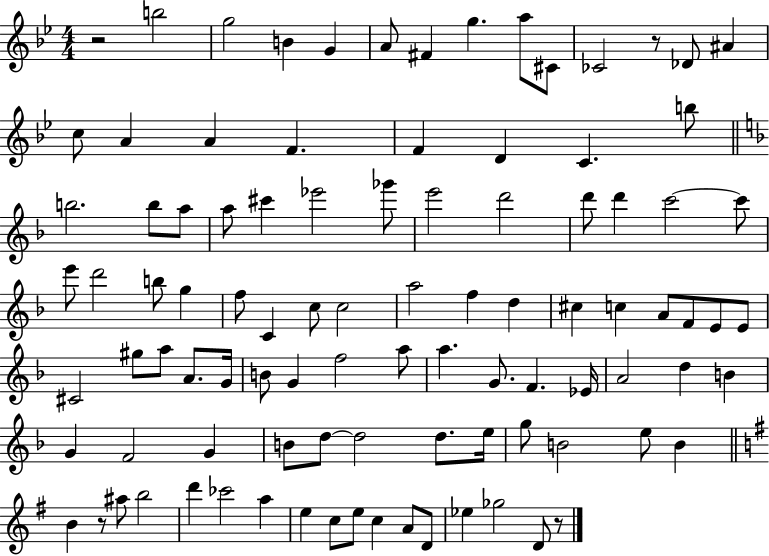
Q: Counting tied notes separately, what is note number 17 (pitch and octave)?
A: F4